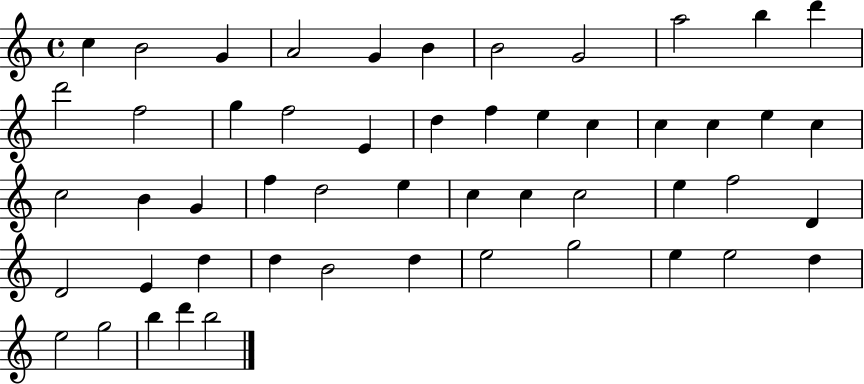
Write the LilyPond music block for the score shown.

{
  \clef treble
  \time 4/4
  \defaultTimeSignature
  \key c \major
  c''4 b'2 g'4 | a'2 g'4 b'4 | b'2 g'2 | a''2 b''4 d'''4 | \break d'''2 f''2 | g''4 f''2 e'4 | d''4 f''4 e''4 c''4 | c''4 c''4 e''4 c''4 | \break c''2 b'4 g'4 | f''4 d''2 e''4 | c''4 c''4 c''2 | e''4 f''2 d'4 | \break d'2 e'4 d''4 | d''4 b'2 d''4 | e''2 g''2 | e''4 e''2 d''4 | \break e''2 g''2 | b''4 d'''4 b''2 | \bar "|."
}